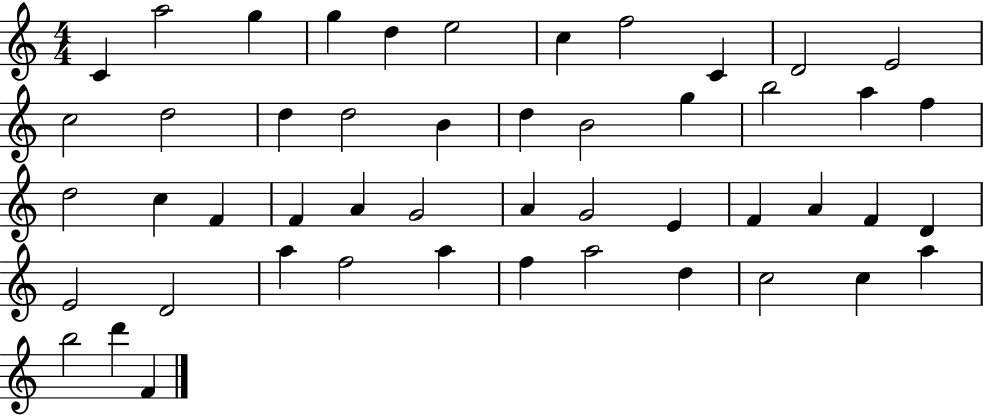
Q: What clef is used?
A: treble